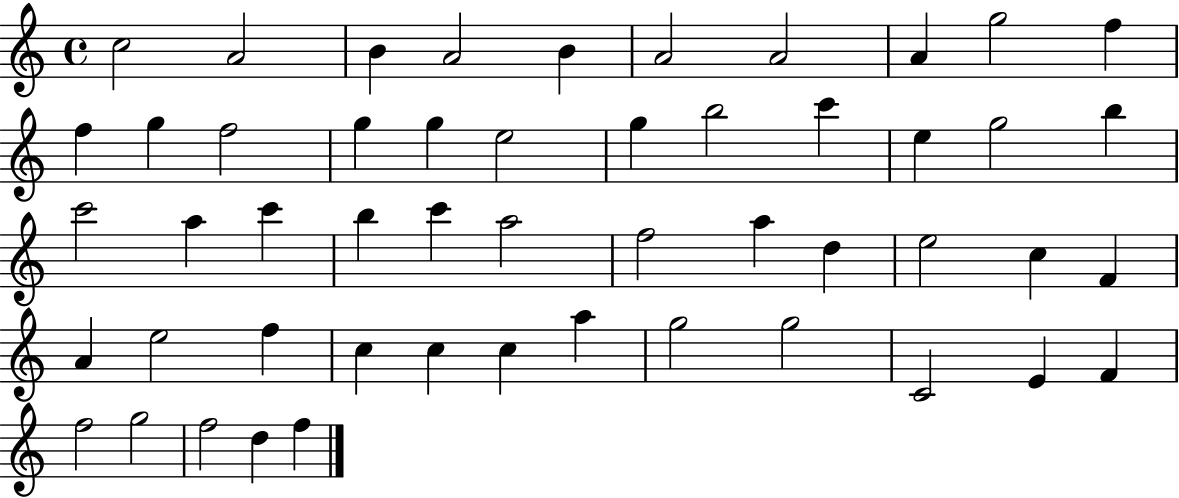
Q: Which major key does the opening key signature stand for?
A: C major